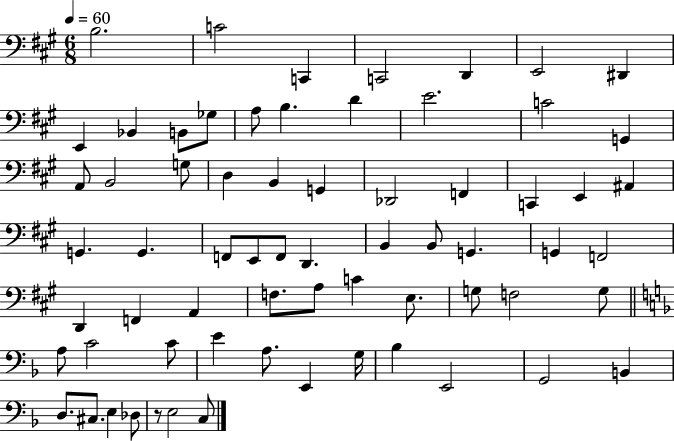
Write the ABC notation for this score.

X:1
T:
M:6/8
L:1/8
Q:1/4=60
K:A clef=bass
B,6 | =C4 =C,,2 | =C,,4 D,,2 | E,,4 ^D,,2 |
E,,2 _B,,2 =B,, _G, | A, B,3 D2 | E6 | =C4 =G,,2 |
A,, B,,4 =G, | D,2 B,,2 =G,,2 | _D,,4 =F,,2 | =C,,2 E,,2 ^A,,2 |
=G,,3 =G,,3 | =F,, E,, =F,, D,,3 | B,,2 B,, =G,,3 | =G,,2 =F,,4 |
D,,2 =F,,2 A,,2 | =F,3/2 A, =C2 E,3/2 | =G, =F,4 =G, ||
K:Dm clef=bass
A, C4 C | E2 A,3/2 E,,2 G,/2 | B,2 E,,4 | G,,4 =B,,2 |
D,3/2 ^C,3/2 E,2 _D, | z E,4 C, |]